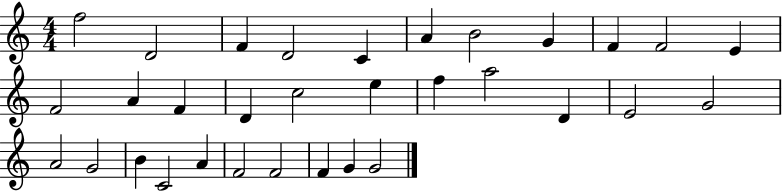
{
  \clef treble
  \numericTimeSignature
  \time 4/4
  \key c \major
  f''2 d'2 | f'4 d'2 c'4 | a'4 b'2 g'4 | f'4 f'2 e'4 | \break f'2 a'4 f'4 | d'4 c''2 e''4 | f''4 a''2 d'4 | e'2 g'2 | \break a'2 g'2 | b'4 c'2 a'4 | f'2 f'2 | f'4 g'4 g'2 | \break \bar "|."
}